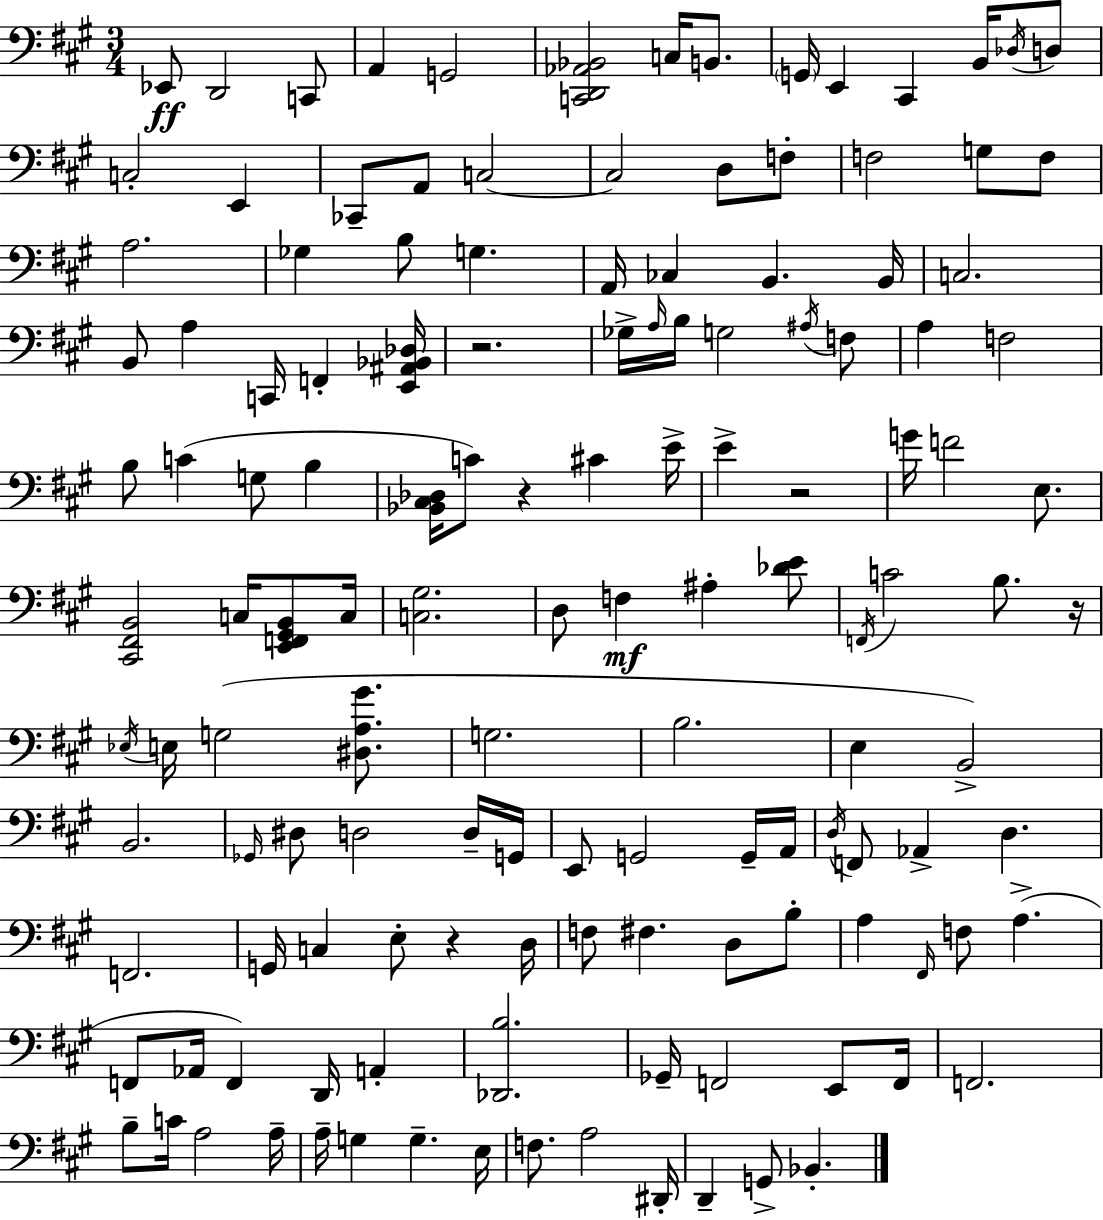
Eb2/e D2/h C2/e A2/q G2/h [C2,D2,Ab2,Bb2]/h C3/s B2/e. G2/s E2/q C#2/q B2/s {Db3/s} D3/e C3/h E2/q Cb2/e A2/e C3/h C3/h D3/e F3/e F3/h G3/e F3/e A3/h. Gb3/q B3/e G3/q. A2/s Cb3/q B2/q. B2/s C3/h. B2/e A3/q C2/s F2/q [E2,A#2,Bb2,Db3]/s R/h. Gb3/s {A3/s} B3/s G3/h {A#3/s} F3/e A3/q F3/h B3/e C4/q G3/e B3/q [Bb2,C#3,Db3]/s C4/e R/q C#4/q E4/s E4/q R/h G4/s F4/h E3/e. [C#2,F#2,B2]/h C3/s [E2,F2,G#2,B2]/e C3/s [C3,G#3]/h. D3/e F3/q A#3/q [Db4,E4]/e {F2/s} C4/h B3/e. R/s {Eb3/s} E3/s G3/h [D#3,A3,G#4]/e. G3/h. B3/h. E3/q B2/h B2/h. {Gb2/s} D#3/e D3/h D3/s G2/s E2/e G2/h G2/s A2/s {D3/s} F2/e Ab2/q D3/q. F2/h. G2/s C3/q E3/e R/q D3/s F3/e F#3/q. D3/e B3/e A3/q {F#2/s} F3/e A3/q. F2/e Ab2/s F2/q D2/s A2/q [Db2,B3]/h. Gb2/s F2/h E2/e F2/s F2/h. B3/e C4/s A3/h A3/s A3/s G3/q G3/q. E3/s F3/e. A3/h D#2/s D2/q G2/e Bb2/q.